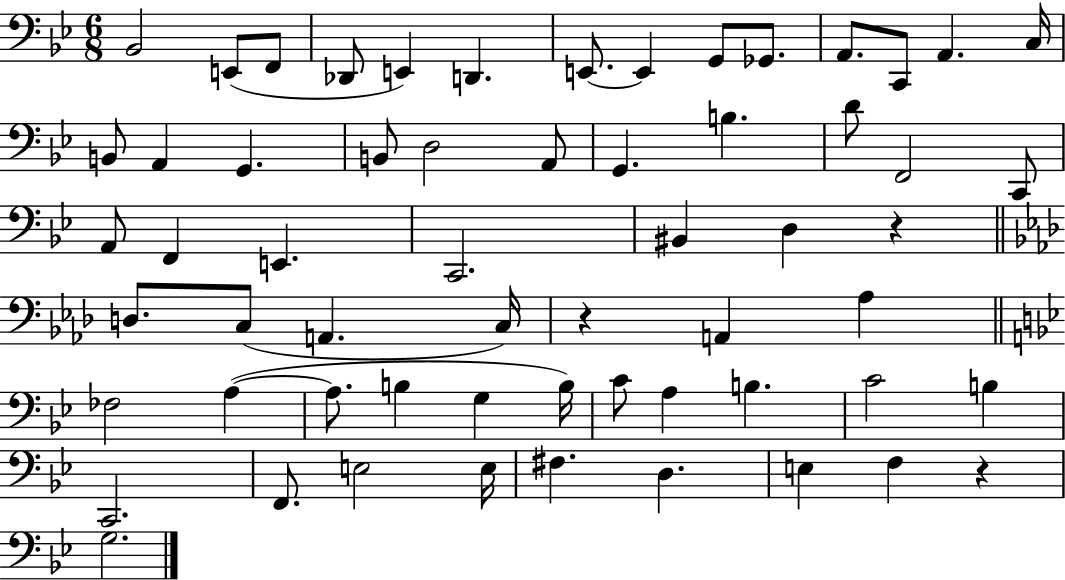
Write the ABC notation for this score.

X:1
T:
M:6/8
L:1/8
K:Bb clef=bass
B,,4 (=E,, F,, | _D,, =E,,2) =D,,3 | =E,,3/2- =E,,2 G,, _G,,3/2 | A,,3/2 C,, A,,3 C,/2 |
=B,, A,,2 G,,3 | =B,, D,4 A,, | G,,3 =B,3 | D F,,4 C,, |
A,, F,,2 =E,,3 | C,,6 | ^B,,2 D,2 z2 ||
K:Fm clef=bass
=D,3/2 (C, =A,,3 C,/2) | z2 =A,,2 _A,2 ||
K:Bb clef=bass
_F,4 (A,2- | A,3/2 =B,2 G,2 =B,/2) | C A,2 =B,3 | C4 =B,2 |
C,,6 | F,,3/2 =E,4 =E,/2 | ^F,3 D,3 | =E,2 F,2 z2 |
G,6 |]